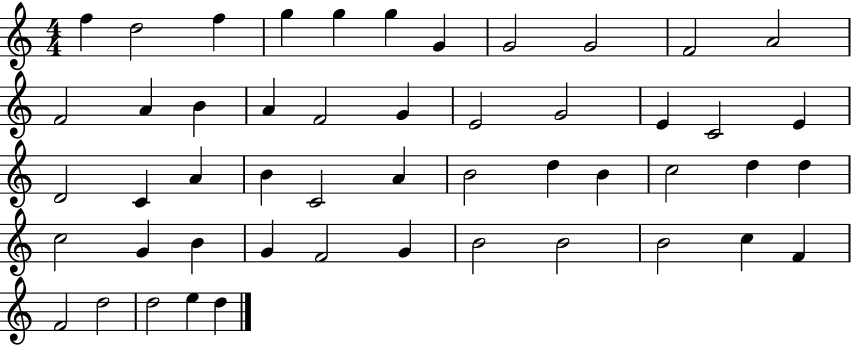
F5/q D5/h F5/q G5/q G5/q G5/q G4/q G4/h G4/h F4/h A4/h F4/h A4/q B4/q A4/q F4/h G4/q E4/h G4/h E4/q C4/h E4/q D4/h C4/q A4/q B4/q C4/h A4/q B4/h D5/q B4/q C5/h D5/q D5/q C5/h G4/q B4/q G4/q F4/h G4/q B4/h B4/h B4/h C5/q F4/q F4/h D5/h D5/h E5/q D5/q